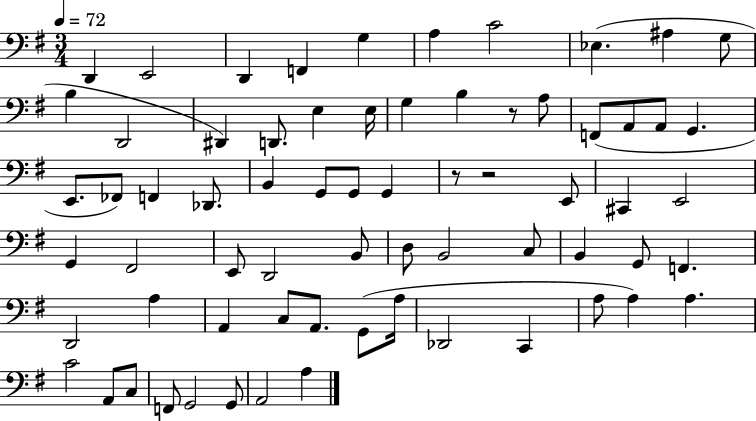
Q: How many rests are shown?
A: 3